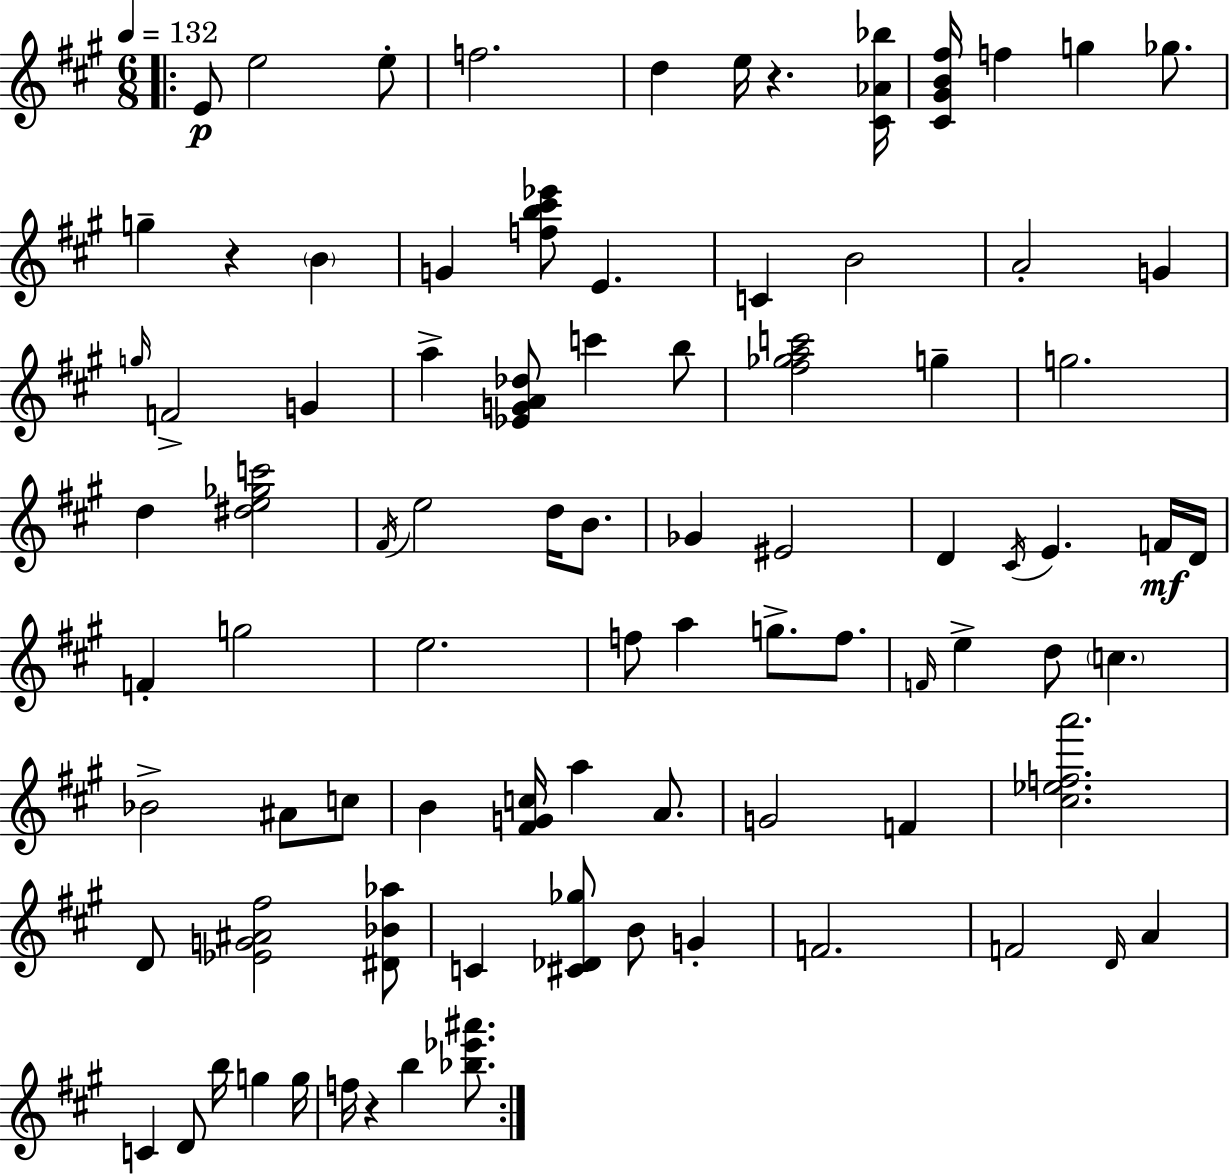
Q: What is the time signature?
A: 6/8